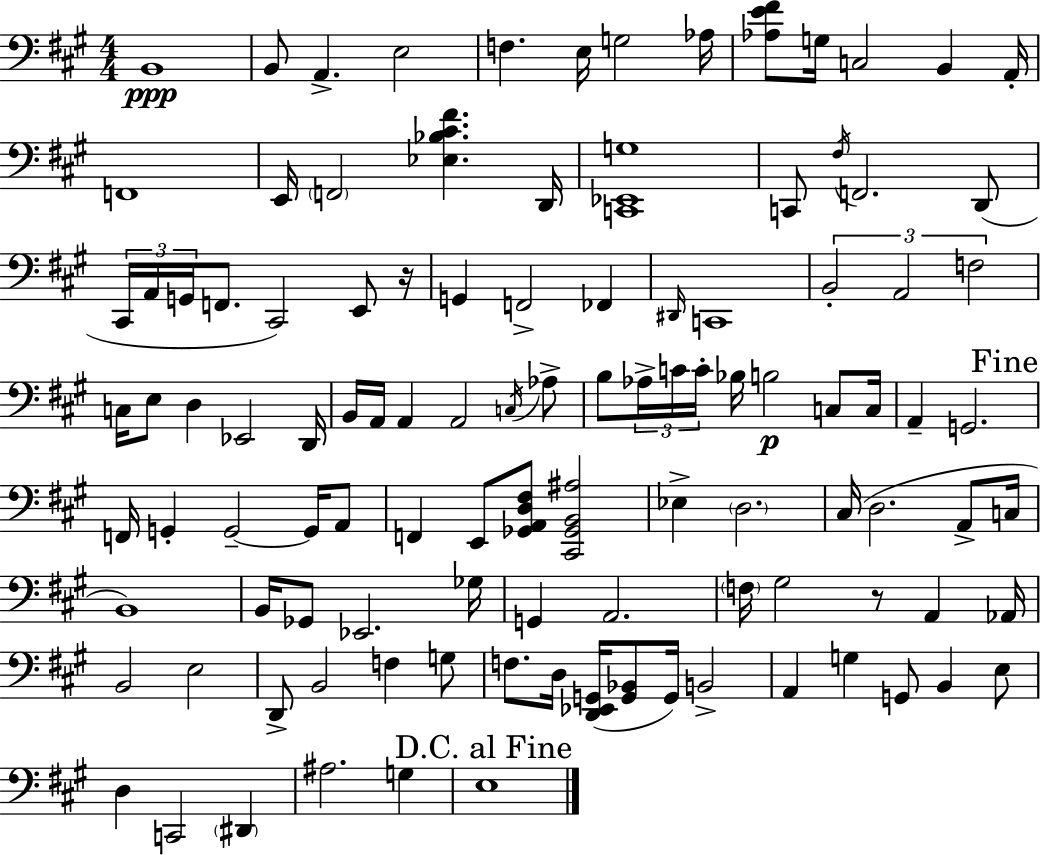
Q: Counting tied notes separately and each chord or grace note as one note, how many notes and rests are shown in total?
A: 109